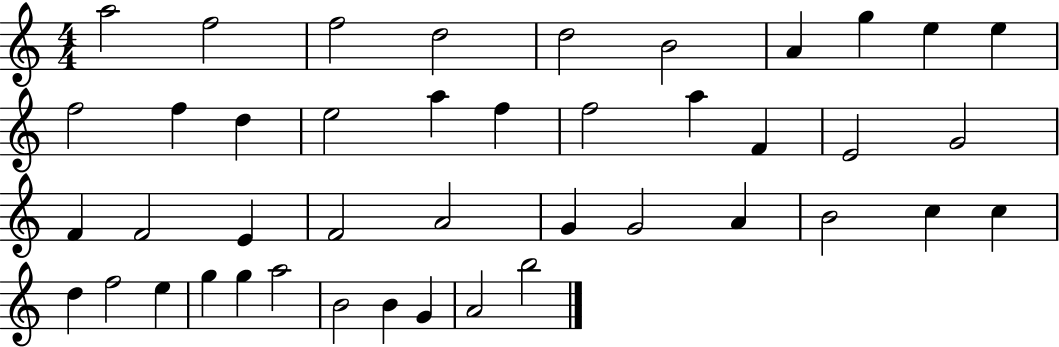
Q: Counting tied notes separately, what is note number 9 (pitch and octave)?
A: E5